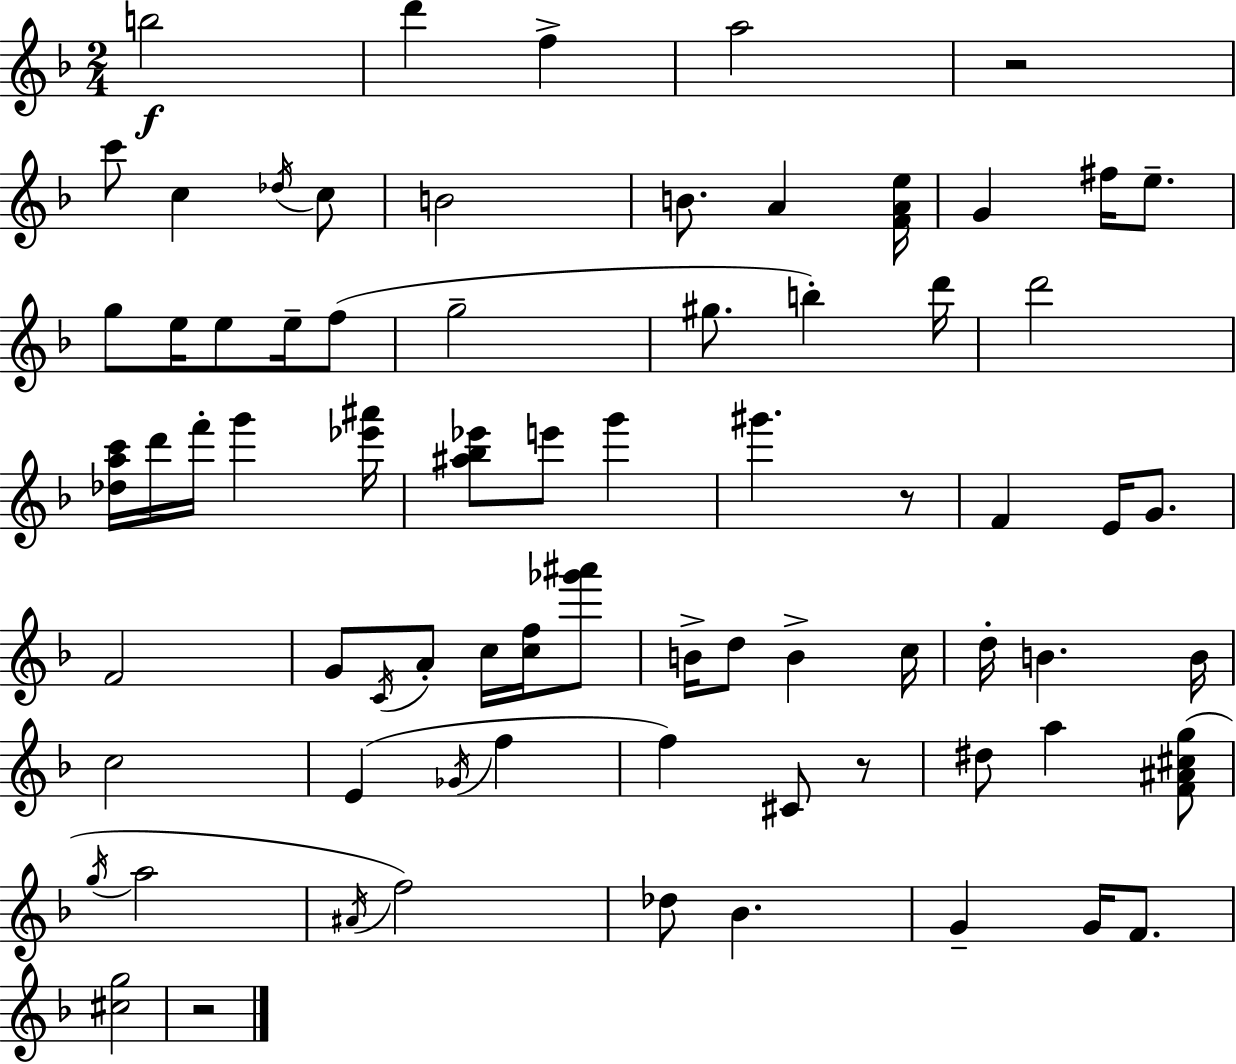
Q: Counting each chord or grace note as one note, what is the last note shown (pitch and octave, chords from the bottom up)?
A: [C#5,G5]